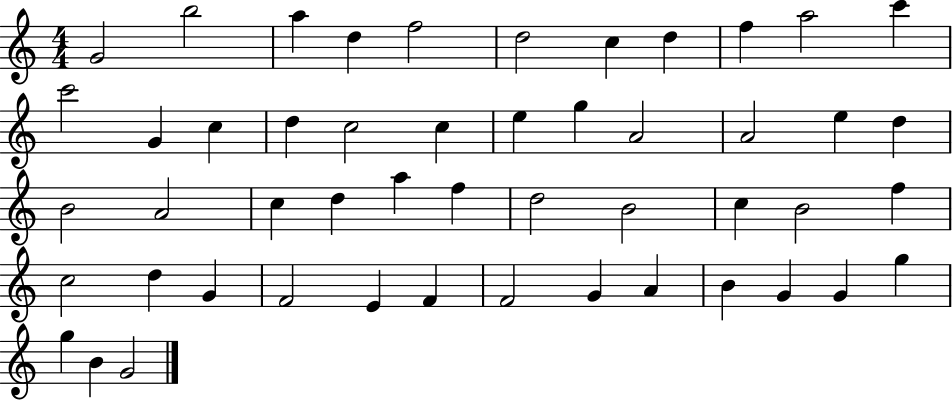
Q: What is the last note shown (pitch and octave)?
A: G4